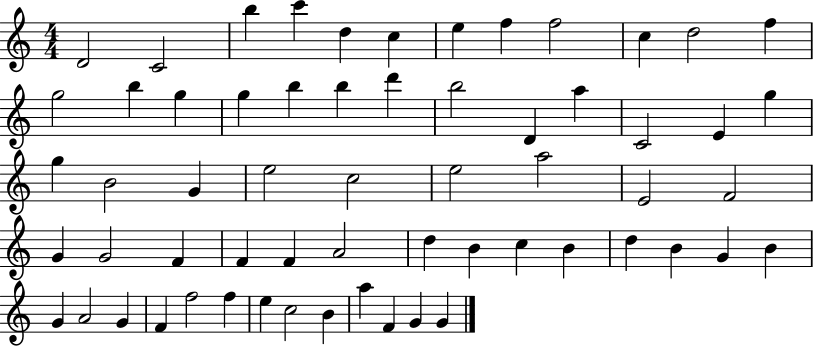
D4/h C4/h B5/q C6/q D5/q C5/q E5/q F5/q F5/h C5/q D5/h F5/q G5/h B5/q G5/q G5/q B5/q B5/q D6/q B5/h D4/q A5/q C4/h E4/q G5/q G5/q B4/h G4/q E5/h C5/h E5/h A5/h E4/h F4/h G4/q G4/h F4/q F4/q F4/q A4/h D5/q B4/q C5/q B4/q D5/q B4/q G4/q B4/q G4/q A4/h G4/q F4/q F5/h F5/q E5/q C5/h B4/q A5/q F4/q G4/q G4/q